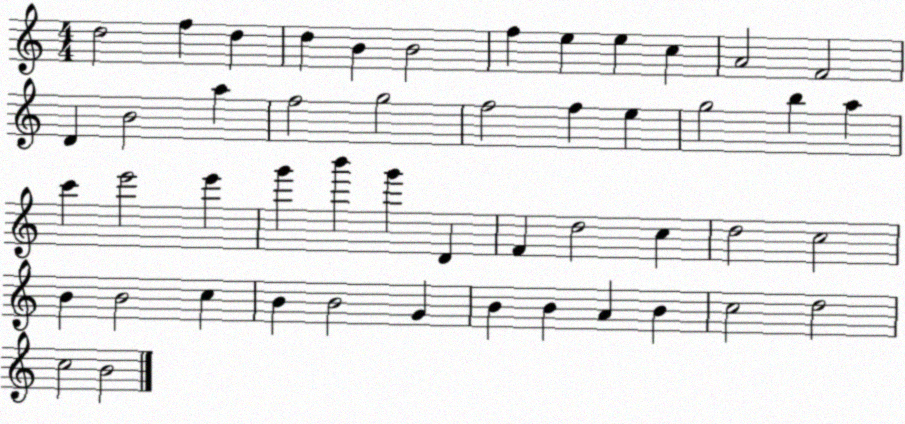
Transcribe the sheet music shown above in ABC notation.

X:1
T:
M:4/4
L:1/8
K:C
d4 f2 d2 | d2 B2 B4 | f2 e2 e2 c2 | A4 F4 |
D2 B4 a2 | f4 g4 | f4 f2 e2 | g4 b2 a2 |
c'2 e'4 e'2 | g'2 b'2 g'2 D2 | F2 d4 c2 | d4 c4 |
B2 B4 c2 | B2 B4 G2 | B2 B2 A2 B2 | c4 d4 |
c4 B4 |]